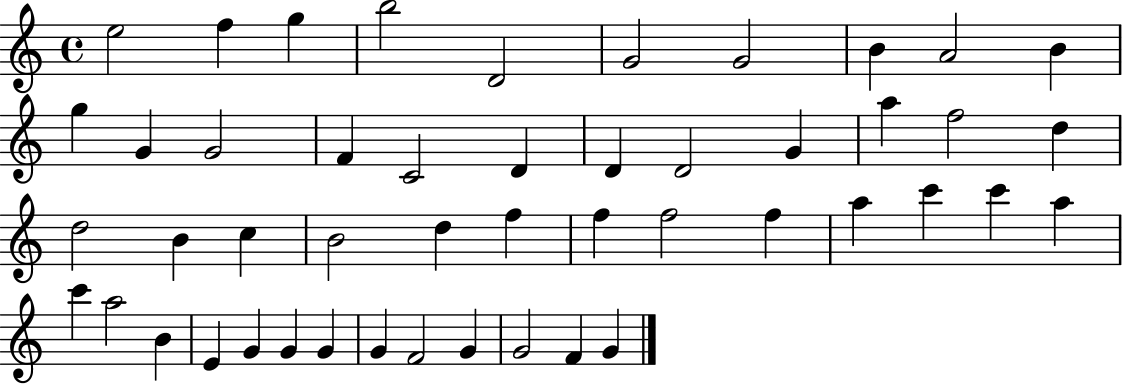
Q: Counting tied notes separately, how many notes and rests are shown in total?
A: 48